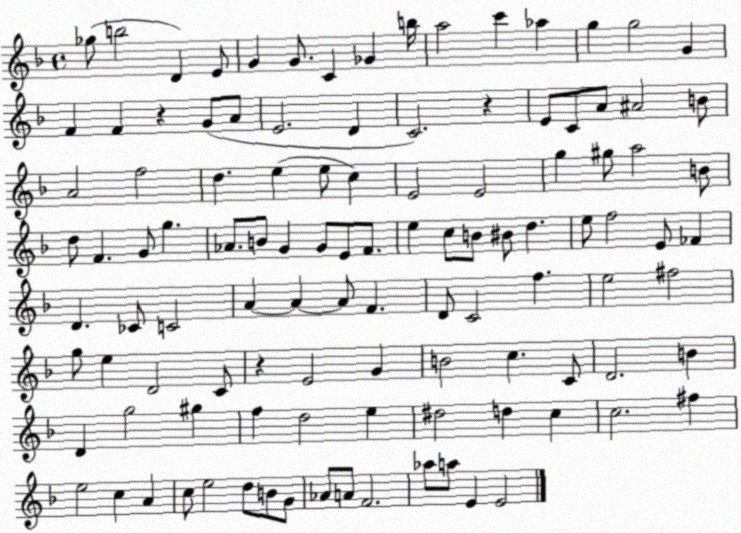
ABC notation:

X:1
T:
M:C
L:1/8
K:F
(_g =b4 D2) E | G2 G3/2 C2 _G2 =b/2 | a4 c'2 _a2 | g2 g4 G2 |
F2 F2 z2 (G A | E6 D2 | C6) z2 | E C A ^A4 =B |
A4 f4 | d3 (e2 e c2) | E4 E4 | g2 ^g a4 =B |
d F3 G g3 | _A3/2 =B G2 G E F3/2 | e2 c =B ^B d3 | e f4 E _F2 |
D3 _C =C4 | A2- A2- A F3 | D C4 f3 | e4 ^f4 |
g e2 D4 C | z2 E4 G2 | =B4 c3 C | D6 =B2 |
D2 g4 ^g2 | f2 d4 e2 | ^d4 =d2 c2 | c6 ^f2 |
e4 c2 A2 | c e4 d =B G | _A =A F6 | _a =a E2 E4 |]